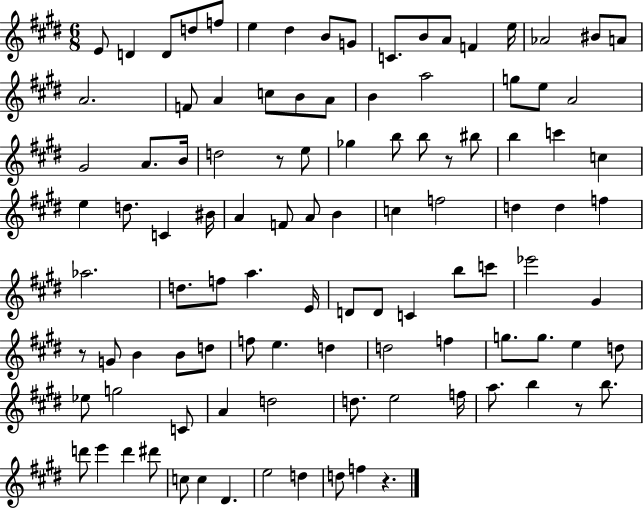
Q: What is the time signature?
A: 6/8